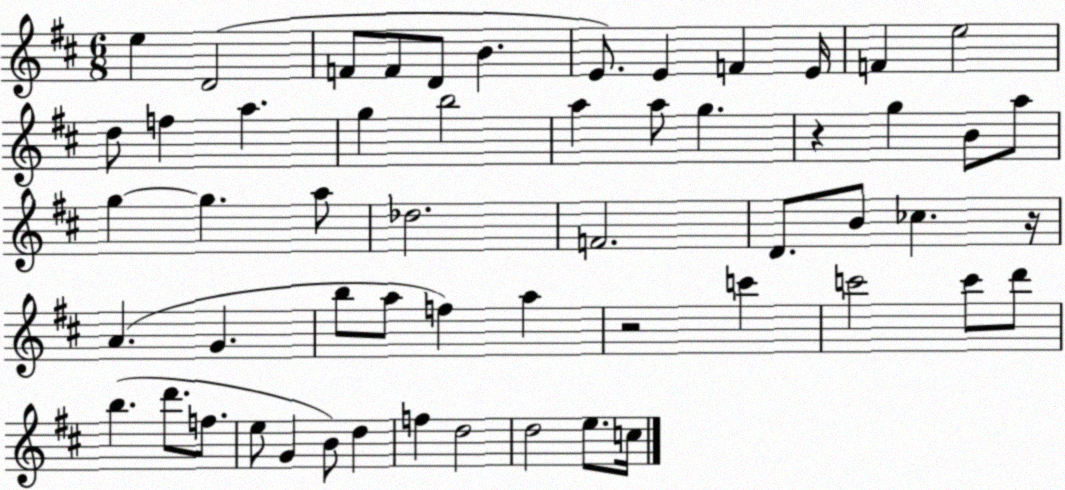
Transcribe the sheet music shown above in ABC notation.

X:1
T:
M:6/8
L:1/8
K:D
e2 (D4 | =F =F D B3 | E3/2) E2 =F2 E/2 | =F2 e4 |
d =f2 a3 | g2 b4 | a2 a g3 | z2 g2 B a |
g2- g3 a | _d6 | =F6 | D3/2 B _c3 z/2 |
(A3 G3 | b a =f2) a2 | z4 =c'2 | =c'4 =c' d' |
(b3 d'3/2 =f3/2 | e G2 B) d2 | =f2 d4 | d4 e3/2 =c/2 |]